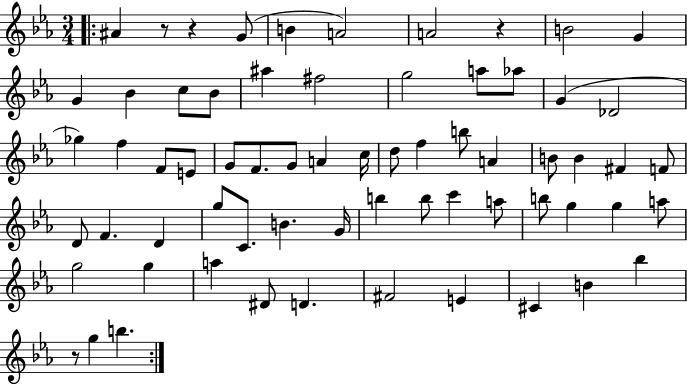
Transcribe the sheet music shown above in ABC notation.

X:1
T:
M:3/4
L:1/8
K:Eb
|: ^A2 z z2 (G | =B2 =A4) | =A4 z2 | =B4 G2 |
G2 B2 c B | ^a2 ^f4 | g4 =a _a | (G2 _D4 |
_g2) f2 F =E | G F3/2 G =A2 c/2 | d f2 =b =A2 | =B =B2 ^F2 =F |
D F3 D2 | g C3/2 =B3 G/2 | =b2 =b c'2 =a | =b g2 g2 =a |
g4 g2 | =a2 ^D =D3 | ^F4 =E2 | ^C2 =B2 _b2 |
z g2 =b3 :|